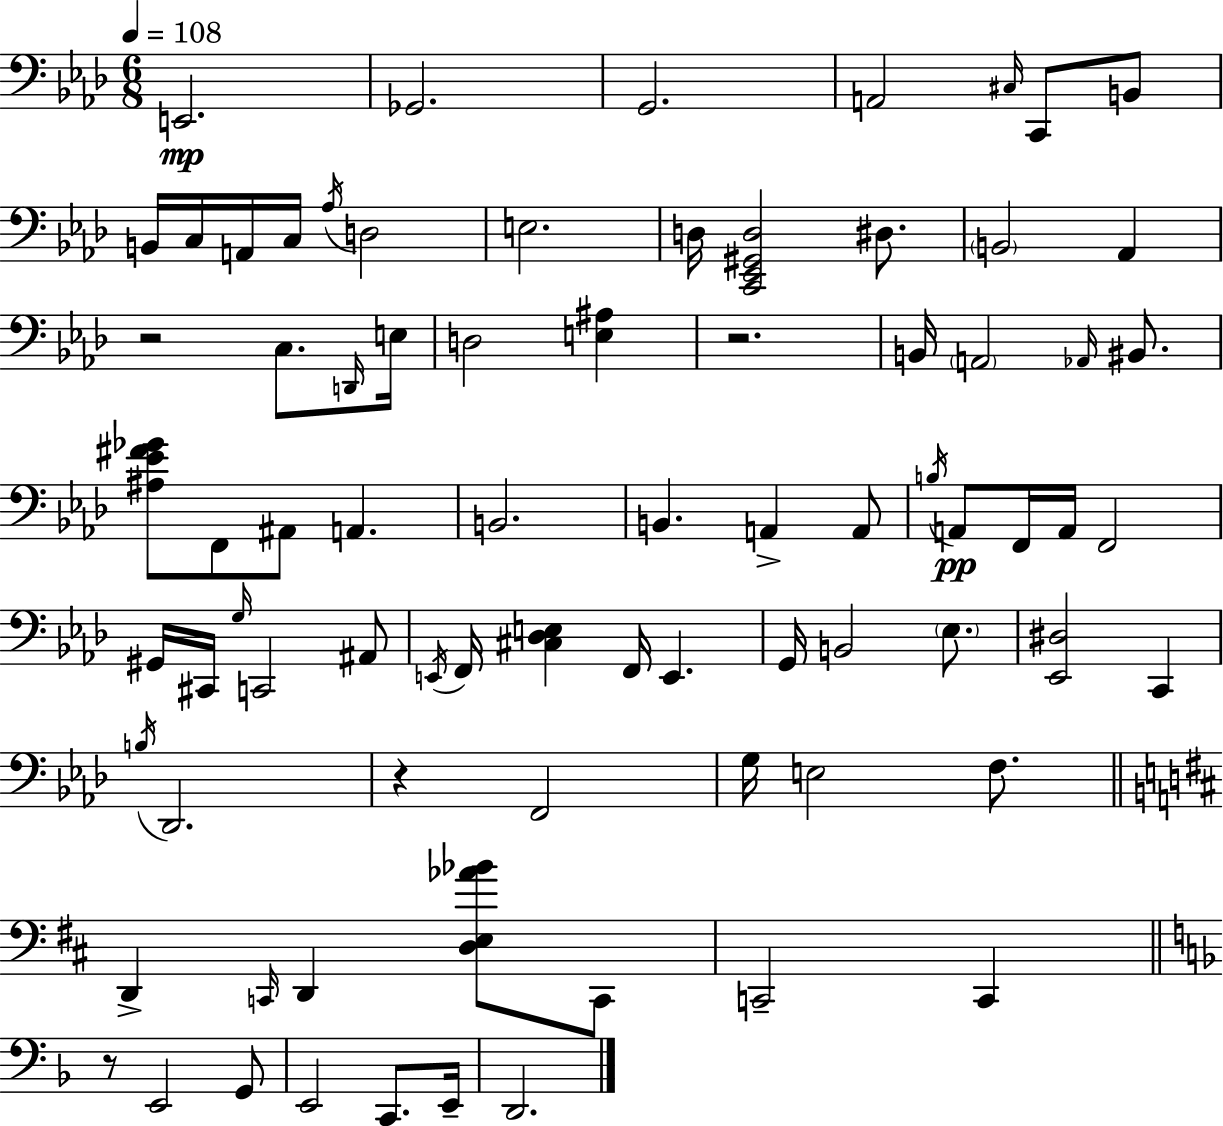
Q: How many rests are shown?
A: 4